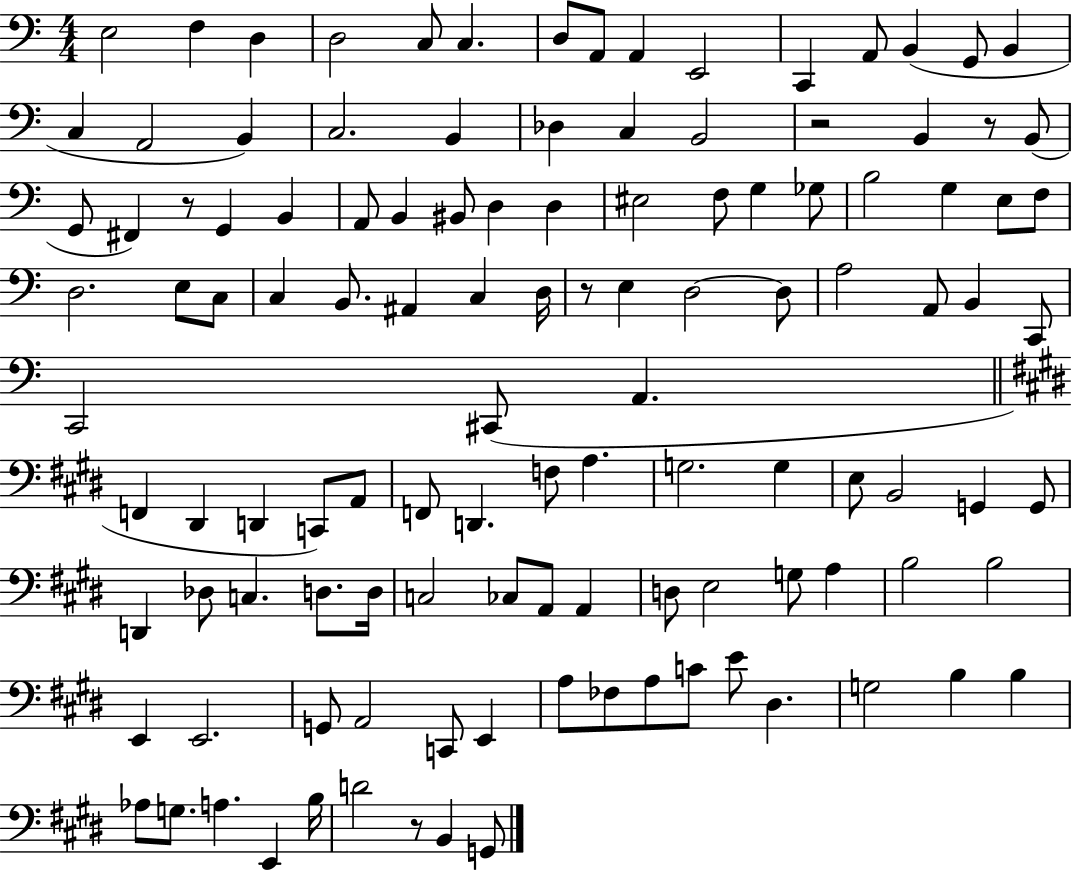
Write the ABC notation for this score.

X:1
T:
M:4/4
L:1/8
K:C clef=bass
E,4 F,2 D,2 | D,4 C, C,3 | D, A,, A,,2 E,,4 | C,,2 A,, (B,,2 G,, B,,2 |
C,2 A,,4 B,,2) | C,6 B,,2 | _D,2 C,2 B,,4 | z4 B,,2 z (B,, |
G,, ^F,,2) z G,,2 B,,2 | A,, B,,2 ^B,, D,2 D,2 | ^E,4 F, G,2 _G, | B,4 G,2 E, F, |
D,6 E, C, | C,2 B,,3/2 ^A,,2 C,2 D,/2 | z E,2 D,4- D, | A,4 A,, B,,2 C,, |
C,,4 (^C,, A,,3 ||
K:E clef=bass
=F,,2 D,,2 =D,,2 =C,,) A,, | =F,, =D,,3 =F, A,3 | =G,6 =G,2 | E, B,,4 =G,,2 =G,, |
=D,,2 _D, =C,3 =D,3/2 =D,/2 | =C,4 _C, A,, A,,2 | =D, E,4 =G, A,2 | B,4 B,4 |
E,,2 E,,6 | =G,, A,,4 =C,, E,,2 | A, _F, A, =C E D,3 | =G,4 B,2 B,2 |
_A, =G,3/2 =A,3 E,,2 B,/2 | =D4 z B,,2 =G,, |]